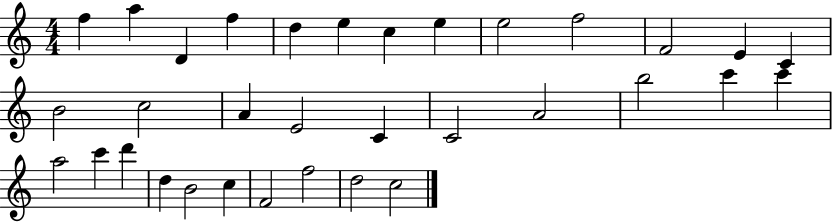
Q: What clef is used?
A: treble